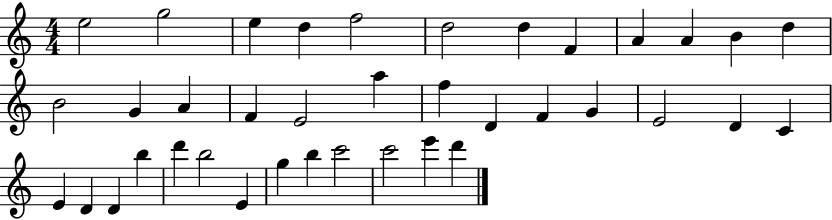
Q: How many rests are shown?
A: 0